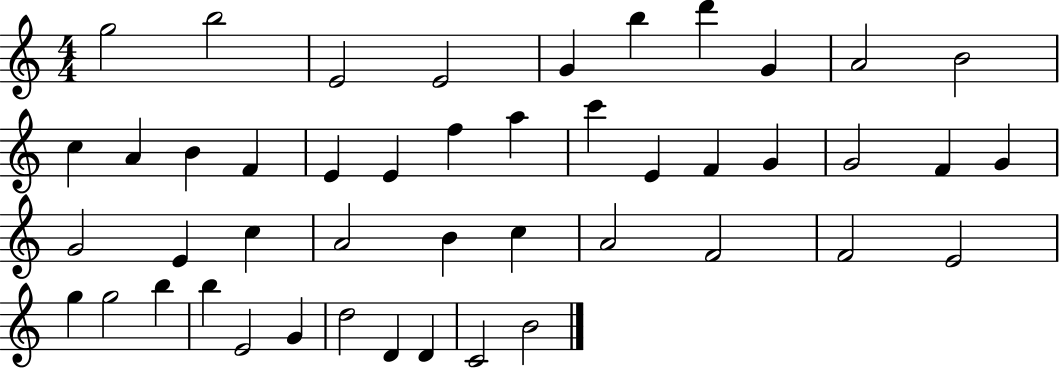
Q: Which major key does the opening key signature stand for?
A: C major